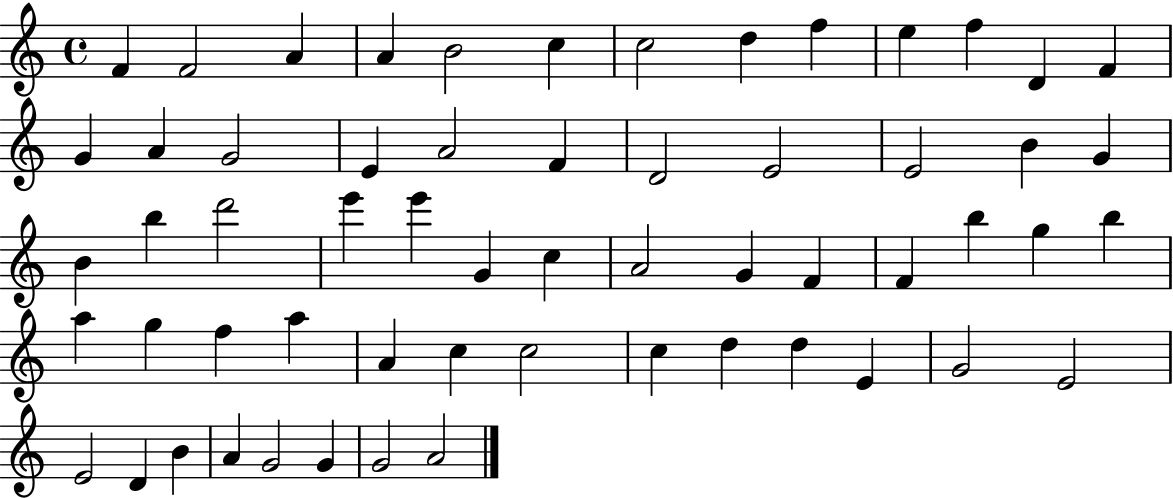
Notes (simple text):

F4/q F4/h A4/q A4/q B4/h C5/q C5/h D5/q F5/q E5/q F5/q D4/q F4/q G4/q A4/q G4/h E4/q A4/h F4/q D4/h E4/h E4/h B4/q G4/q B4/q B5/q D6/h E6/q E6/q G4/q C5/q A4/h G4/q F4/q F4/q B5/q G5/q B5/q A5/q G5/q F5/q A5/q A4/q C5/q C5/h C5/q D5/q D5/q E4/q G4/h E4/h E4/h D4/q B4/q A4/q G4/h G4/q G4/h A4/h